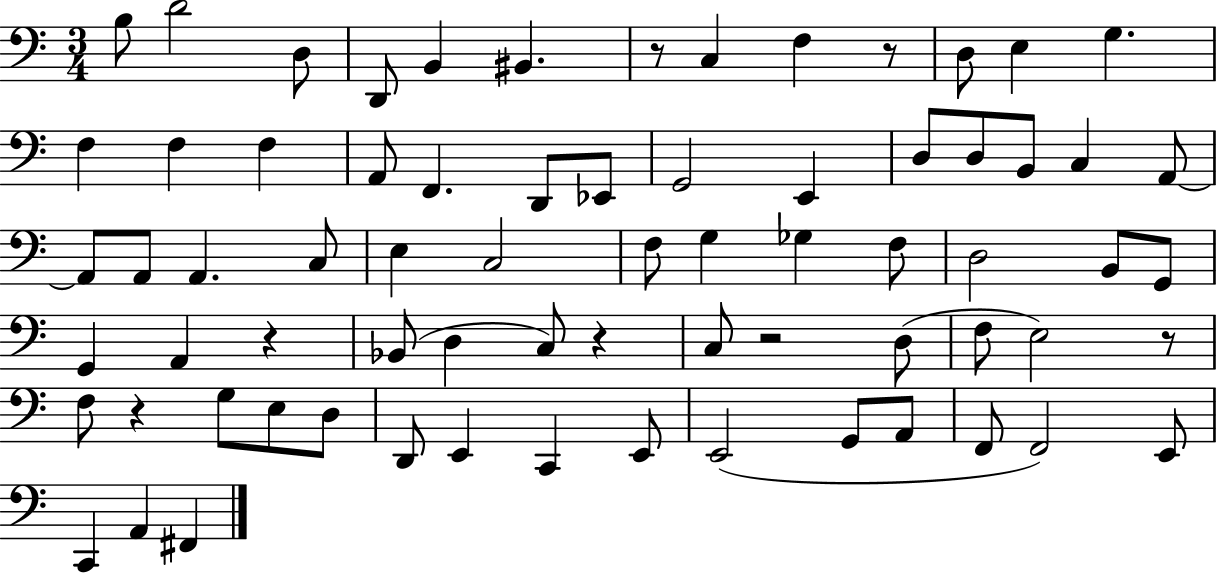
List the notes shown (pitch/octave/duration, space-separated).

B3/e D4/h D3/e D2/e B2/q B#2/q. R/e C3/q F3/q R/e D3/e E3/q G3/q. F3/q F3/q F3/q A2/e F2/q. D2/e Eb2/e G2/h E2/q D3/e D3/e B2/e C3/q A2/e A2/e A2/e A2/q. C3/e E3/q C3/h F3/e G3/q Gb3/q F3/e D3/h B2/e G2/e G2/q A2/q R/q Bb2/e D3/q C3/e R/q C3/e R/h D3/e F3/e E3/h R/e F3/e R/q G3/e E3/e D3/e D2/e E2/q C2/q E2/e E2/h G2/e A2/e F2/e F2/h E2/e C2/q A2/q F#2/q